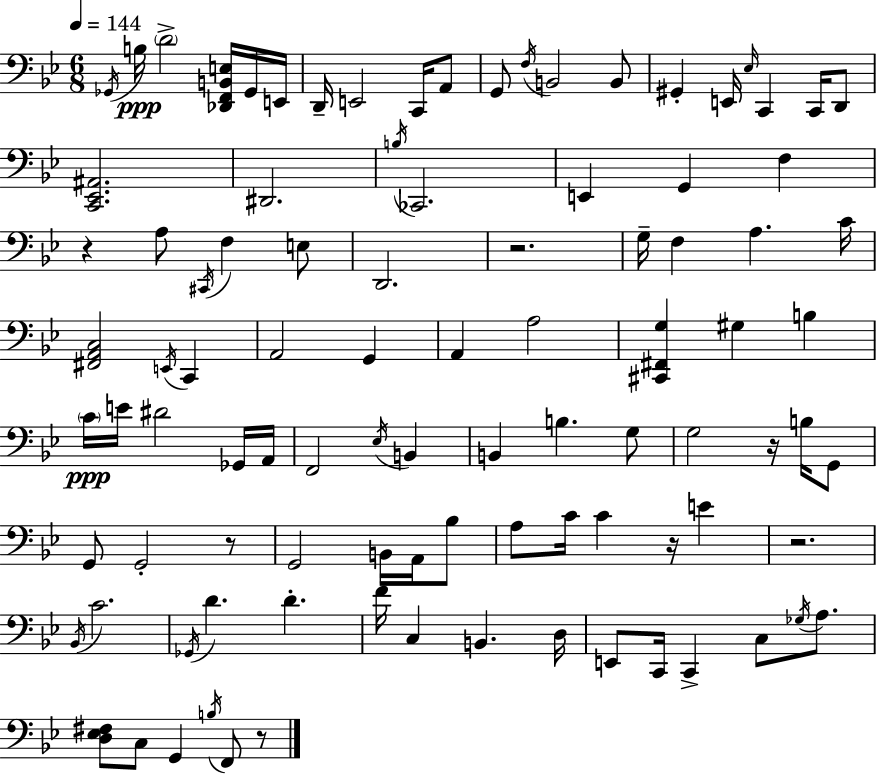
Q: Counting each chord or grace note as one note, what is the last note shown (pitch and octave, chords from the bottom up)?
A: F2